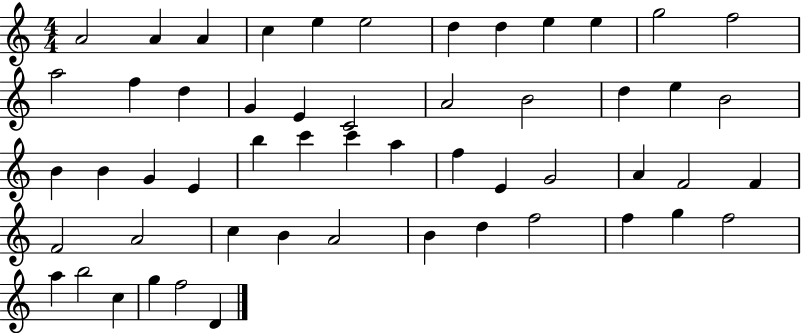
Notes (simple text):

A4/h A4/q A4/q C5/q E5/q E5/h D5/q D5/q E5/q E5/q G5/h F5/h A5/h F5/q D5/q G4/q E4/q C4/h A4/h B4/h D5/q E5/q B4/h B4/q B4/q G4/q E4/q B5/q C6/q C6/q A5/q F5/q E4/q G4/h A4/q F4/h F4/q F4/h A4/h C5/q B4/q A4/h B4/q D5/q F5/h F5/q G5/q F5/h A5/q B5/h C5/q G5/q F5/h D4/q